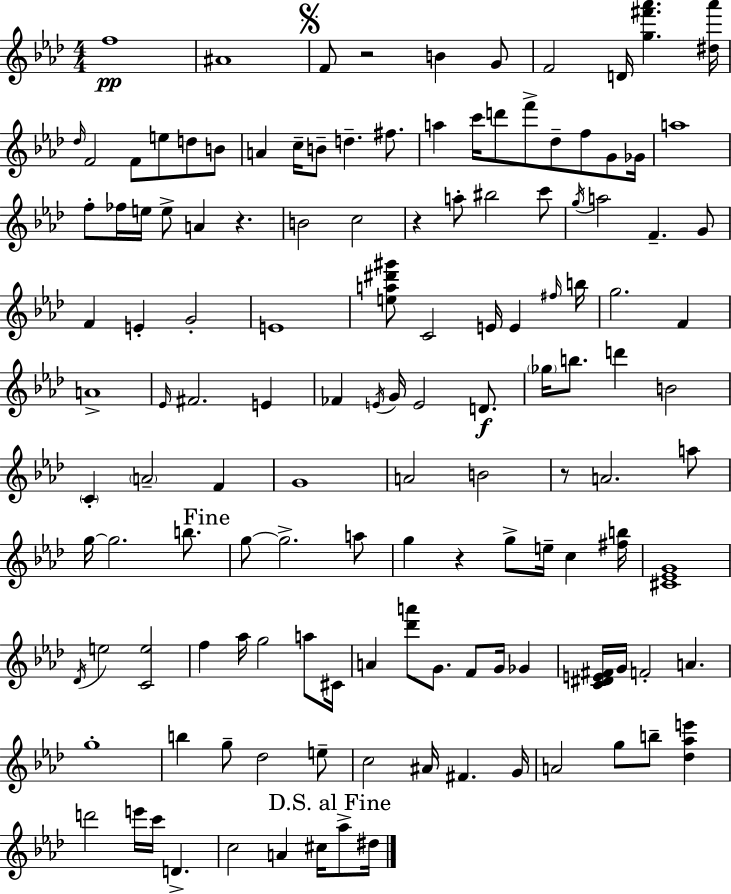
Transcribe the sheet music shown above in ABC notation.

X:1
T:
M:4/4
L:1/8
K:Fm
!pp!f8 | ^A8 !segno!| F z4 =B2 G | F4 =D/2 [g^f'a']3 [^da']/2 |
{d/2} F4 F =e =d =B | =A2 !tenuto!c/2 !tenuto!=B !tenuto!=d3 ^f3/2 | =a2 c'/2 =d' !accent!f' !tenuto!_d f G _G/2 | =a8 |
.f _f/2 =e/2 !accent!=e =A2 z3 | =B4 c4 | z2 .=a ^b4 c' | {/g/2} =a4 !tenuto!F3 G |
F2 .=E2 .G4 | =E8 | [=e=a^d'^g'] C4 =E/2 =E2 {^f/2} =b/2 | g6 F2 |
!accent!=A8 | {E/2} ^F6 =E2 | _F2 {/=E/2} G/2 =E4 !f!=D3/2 | _g/2 =b3/2 =d'2 =B4 |
.C2 !tenuto!=A4 F2 | G8 | =A4 =B4 | z =A6 =a |
g/2- g6 =b3/2 "^Fine"| g- !accent!g6 =a | g2 z2 !accent!g !tenuto!=e/2 c2 [^f=b]/2 | [^CEG]8 |
{/D/2} =e4 [C=e]4 | f2 a/2 g4 =a ^C/2 | =A2 [d'=a'] G3/2 F G/2 _G2 | [C^D=E^F]/2 G/2 .=F4 =A3 |
.g8 | =b2 !tenuto!g d4 !tenuto!=e | c4 ^A/2 ^F3 G/2 | =A4 g !tenuto!=b [d_a=e']2 |
=d'4 =e'/2 c'/2 !accent!=D3 | c4 =A2 ^c/2 !accent!_a ^d/2 "^D.S. al Fine"|]